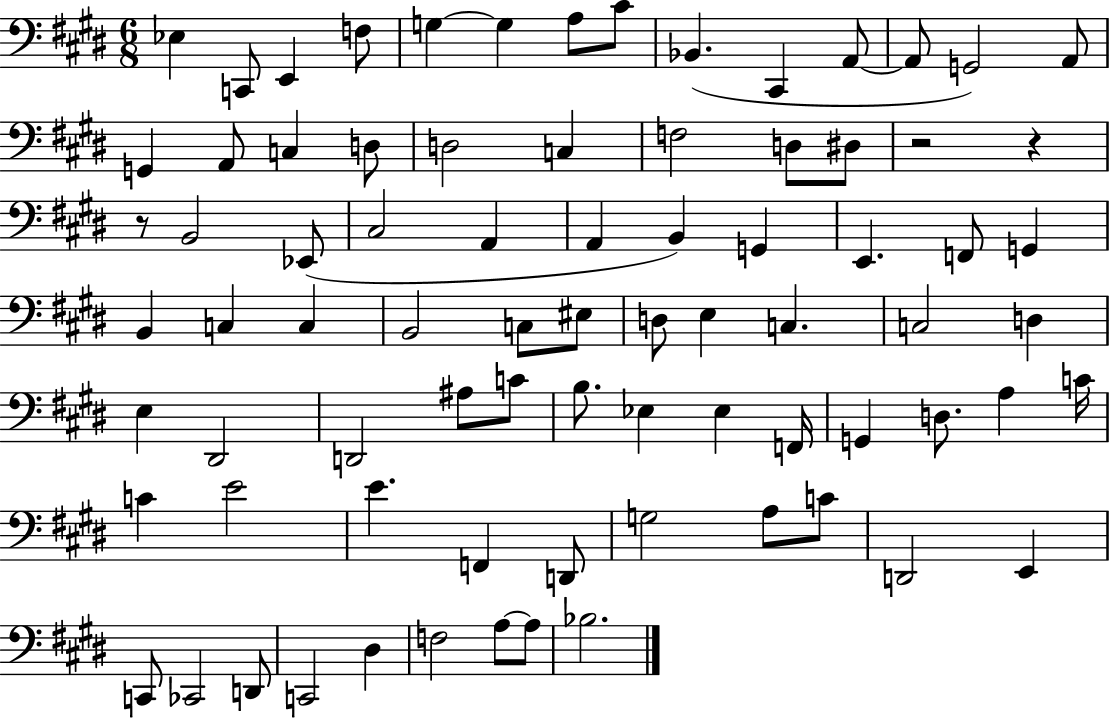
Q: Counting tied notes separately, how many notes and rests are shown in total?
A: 79